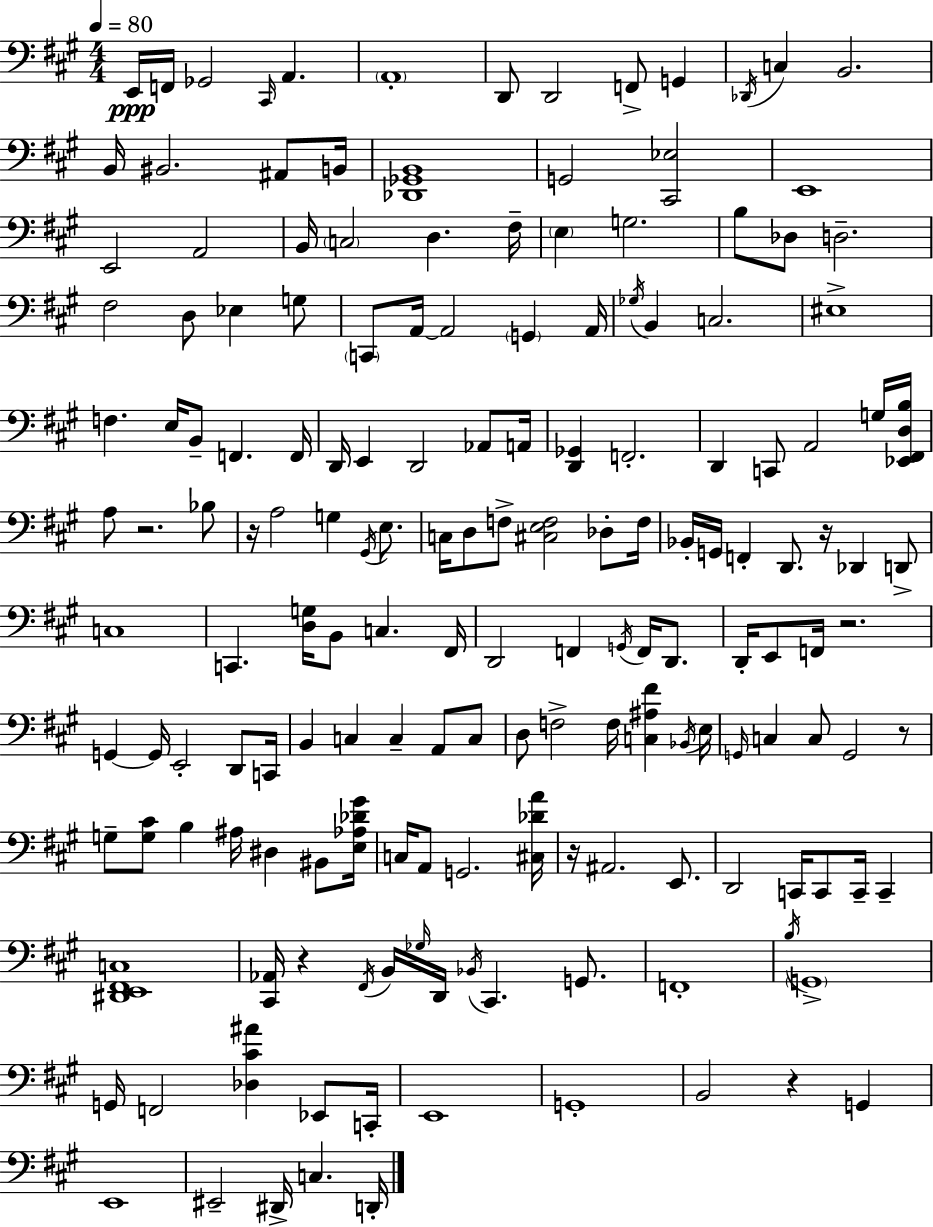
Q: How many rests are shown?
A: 8